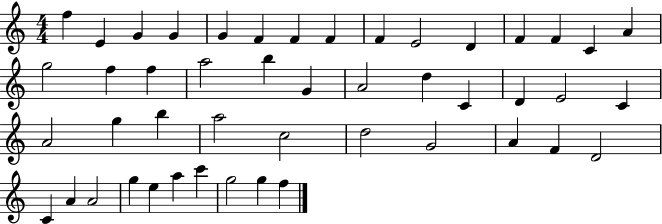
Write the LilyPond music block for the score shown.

{
  \clef treble
  \numericTimeSignature
  \time 4/4
  \key c \major
  f''4 e'4 g'4 g'4 | g'4 f'4 f'4 f'4 | f'4 e'2 d'4 | f'4 f'4 c'4 a'4 | \break g''2 f''4 f''4 | a''2 b''4 g'4 | a'2 d''4 c'4 | d'4 e'2 c'4 | \break a'2 g''4 b''4 | a''2 c''2 | d''2 g'2 | a'4 f'4 d'2 | \break c'4 a'4 a'2 | g''4 e''4 a''4 c'''4 | g''2 g''4 f''4 | \bar "|."
}